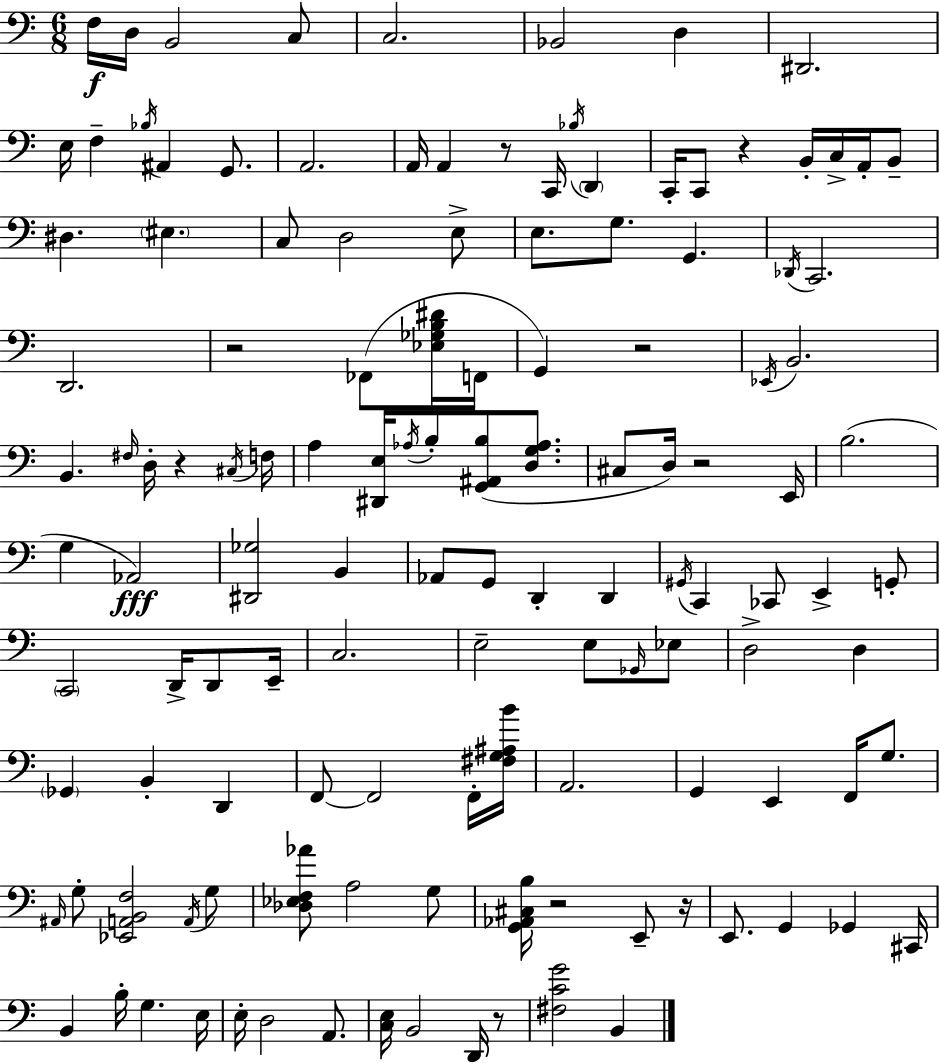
{
  \clef bass
  \numericTimeSignature
  \time 6/8
  \key c \major
  f16\f d16 b,2 c8 | c2. | bes,2 d4 | dis,2. | \break e16 f4-- \acciaccatura { bes16 } ais,4 g,8. | a,2. | a,16 a,4 r8 c,16 \acciaccatura { bes16 } \parenthesize d,4 | c,16-. c,8 r4 b,16-. c16-> a,16-. b,8-- | \break dis4. \parenthesize eis4. | c8 d2 e8-> | e8. g8. g,4. | \acciaccatura { des,16 } c,2. | \break d,2. | r2 fes,8( <ees ges b dis'>16 f,16 | g,4) r2 | \acciaccatura { ees,16 } b,2. | \break b,4. \grace { fis16 } d16-. r4 \acciaccatura { cis16 } f16 | a4 <dis, e>16 \acciaccatura { aes16 } b8-. <g, ais, b>8( <d g aes>8. | cis8 d16) r2 e,16 | b2.( | \break g4 aes,2\fff) | <dis, ges>2 b,4 | aes,8 g,8 d,4-. d,4 | \acciaccatura { gis,16 } c,4 ces,8 e,4-> g,8-. | \break \parenthesize c,2 d,16-> d,8 e,16-- | c2. | e2-- e8 \grace { ges,16 } ees8 | d2-> d4 | \break \parenthesize ges,4 b,4-. d,4 | f,8~ f,2 f,16-. <fis g ais b'>16 | a,2. | g,4 e,4 f,16 g8. | \break \grace { ais,16 } g8-. <ees, a, b, f>2 \acciaccatura { a,16 } g8 | <des ees f aes'>8 a2 g8 | <g, aes, cis b>16 r2 e,8-- r16 | e,8. g,4 ges,4 cis,16 | \break b,4 b16-. g4. e16 | e16-. d2 a,8. | <c e>16 b,2 d,16 r8 | <fis c' g'>2 b,4 | \break \bar "|."
}